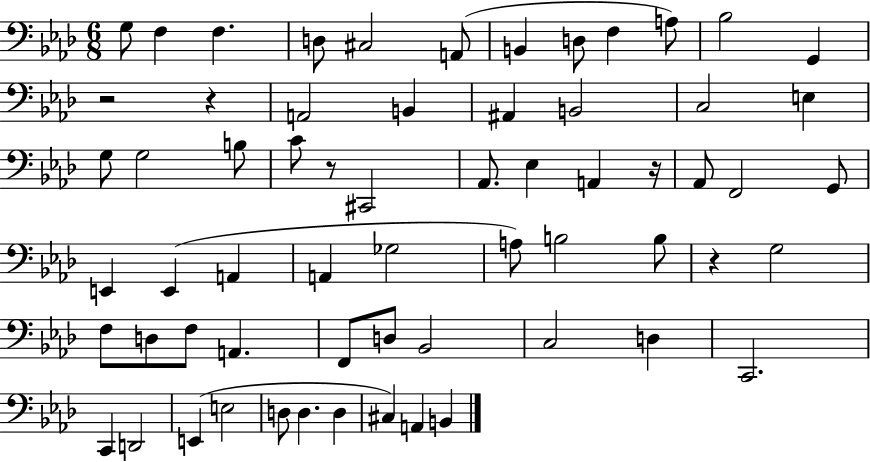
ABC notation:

X:1
T:
M:6/8
L:1/8
K:Ab clef=bass
G, F,2 F,3 | =D, ^C,4 (=A,, | =B,,2 =D, F,2 =A,) | B,4 G,,2 |
z4 z2 | =A,,4 =B,,2 | ^A,,2 =B,,4 | C,4 =E,2 |
G, G,4 =B, | C z ^C,,4 | A,,3/2 E,2 =A,,2 z/2 | A,, F,,4 G,, |
=E,,2 (=E,,2 =A,,2 | =A,,2 _G,4 | =A,) =B,4 =B, | z2 G,4 |
F, =D, F, =A,,3 | F,, =D, B,,4 | C,4 =D,2 | C,,6 |
C,,2 =D,,4 | (=E,,2 =E,4 | =D, =D,3 =D,2 | ^C,2) =A,,2 =B,,2 |]